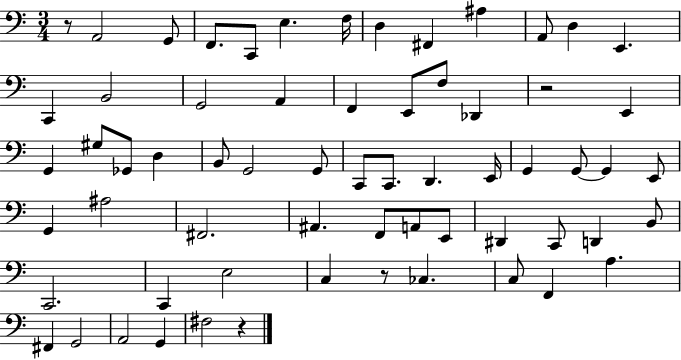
{
  \clef bass
  \numericTimeSignature
  \time 3/4
  \key c \major
  r8 a,2 g,8 | f,8. c,8 e4. f16 | d4 fis,4 ais4 | a,8 d4 e,4. | \break c,4 b,2 | g,2 a,4 | f,4 e,8 f8 des,4 | r2 e,4 | \break g,4 gis8 ges,8 d4 | b,8 g,2 g,8 | c,8 c,8. d,4. e,16 | g,4 g,8~ g,4 e,8 | \break g,4 ais2 | fis,2. | ais,4. f,8 a,8 e,8 | dis,4 c,8 d,4 b,8 | \break c,2. | c,4 e2 | c4 r8 ces4. | c8 f,4 a4. | \break fis,4 g,2 | a,2 g,4 | fis2 r4 | \bar "|."
}